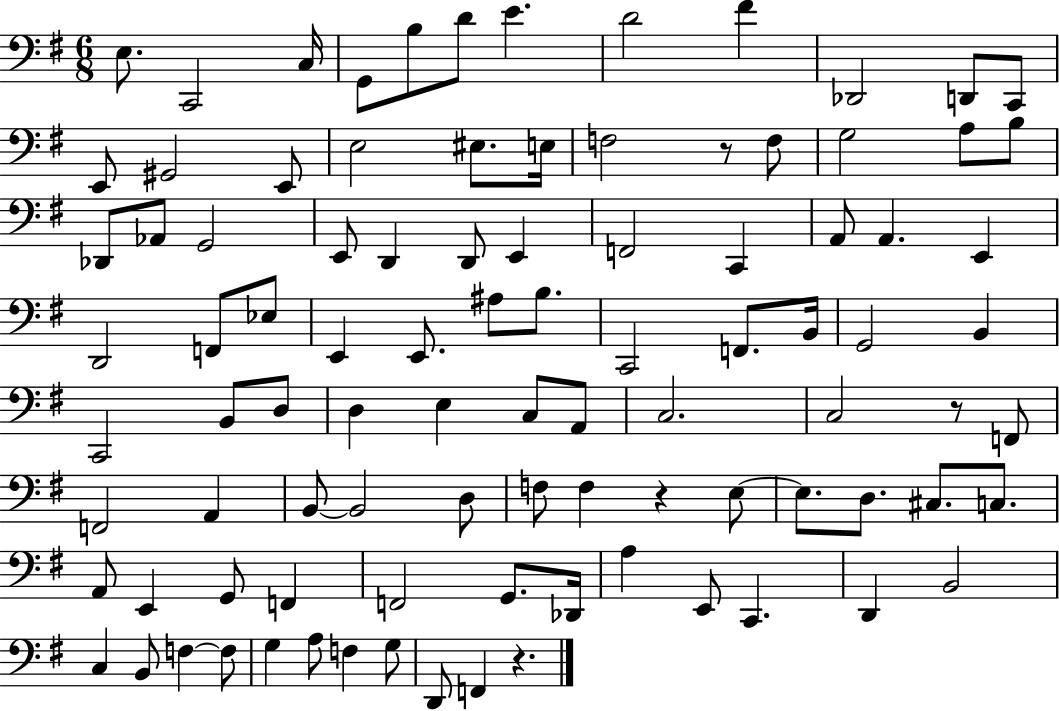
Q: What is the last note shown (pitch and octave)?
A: F2